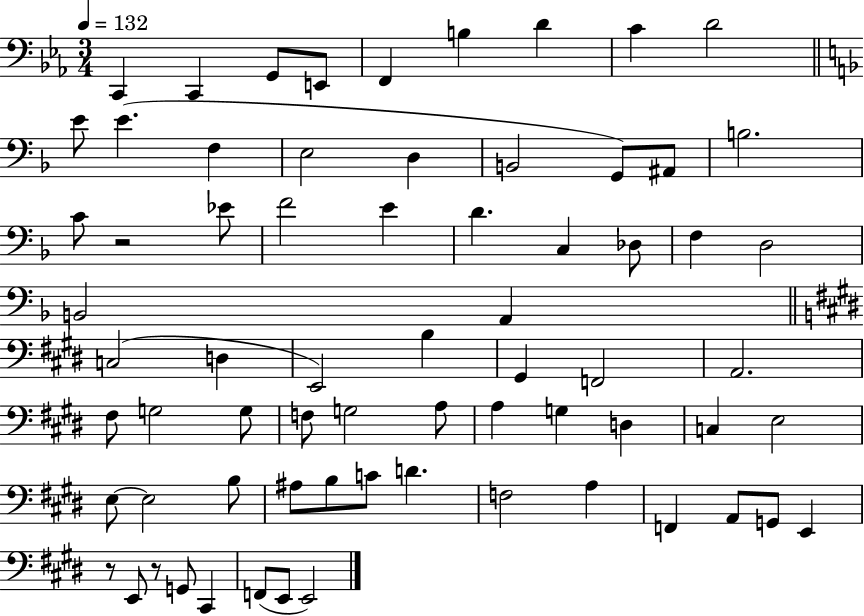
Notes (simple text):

C2/q C2/q G2/e E2/e F2/q B3/q D4/q C4/q D4/h E4/e E4/q. F3/q E3/h D3/q B2/h G2/e A#2/e B3/h. C4/e R/h Eb4/e F4/h E4/q D4/q. C3/q Db3/e F3/q D3/h B2/h A2/q C3/h D3/q E2/h B3/q G#2/q F2/h A2/h. F#3/e G3/h G3/e F3/e G3/h A3/e A3/q G3/q D3/q C3/q E3/h E3/e E3/h B3/e A#3/e B3/e C4/e D4/q. F3/h A3/q F2/q A2/e G2/e E2/q R/e E2/e R/e G2/e C#2/q F2/e E2/e E2/h